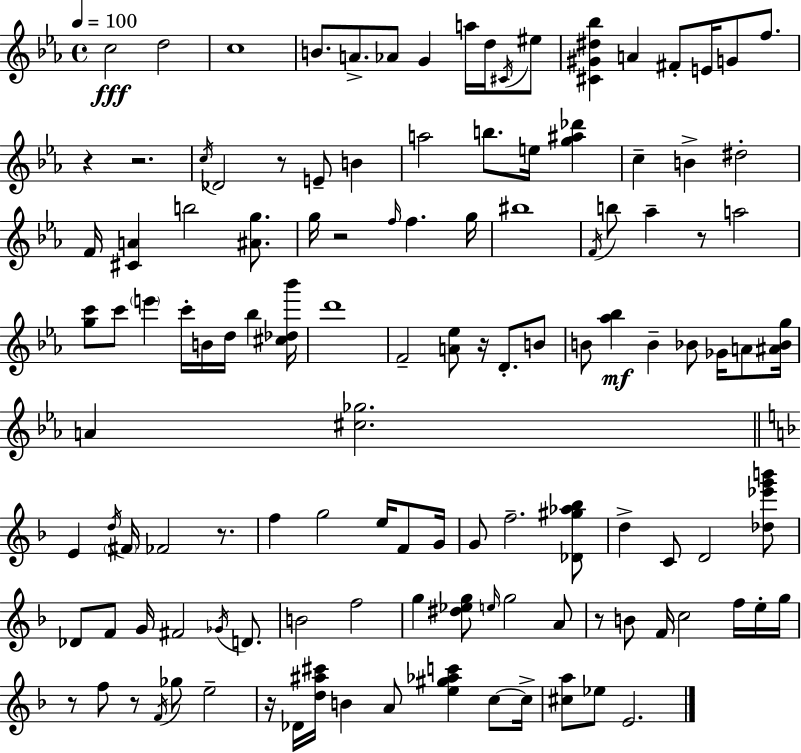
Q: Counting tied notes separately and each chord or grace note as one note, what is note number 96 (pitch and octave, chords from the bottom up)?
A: F5